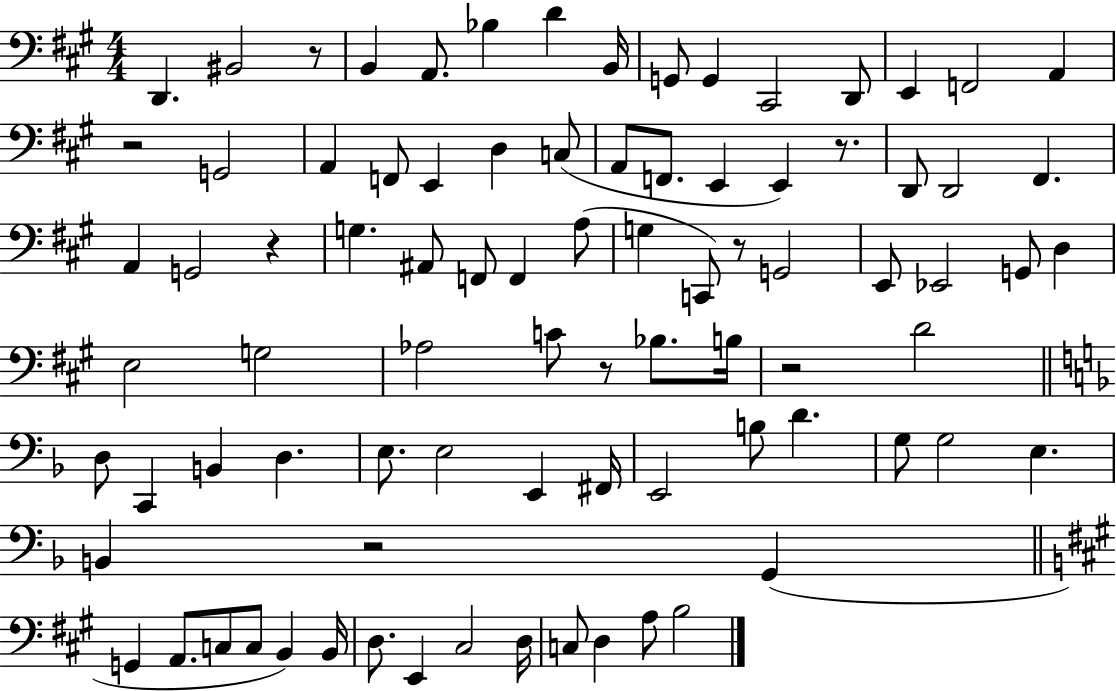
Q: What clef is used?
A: bass